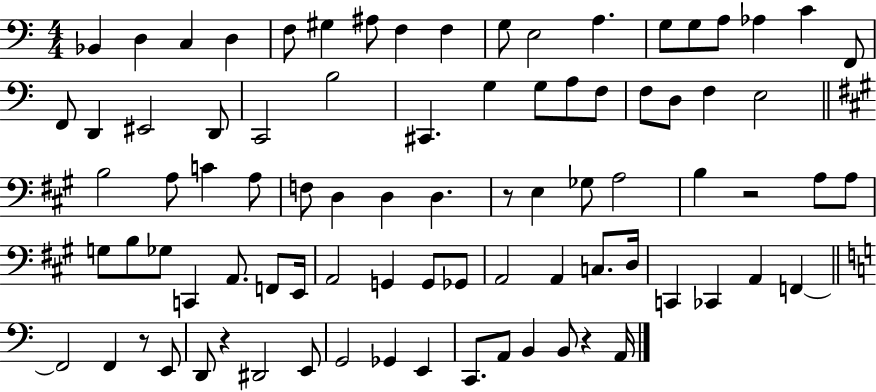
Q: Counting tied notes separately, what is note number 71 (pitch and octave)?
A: D#2